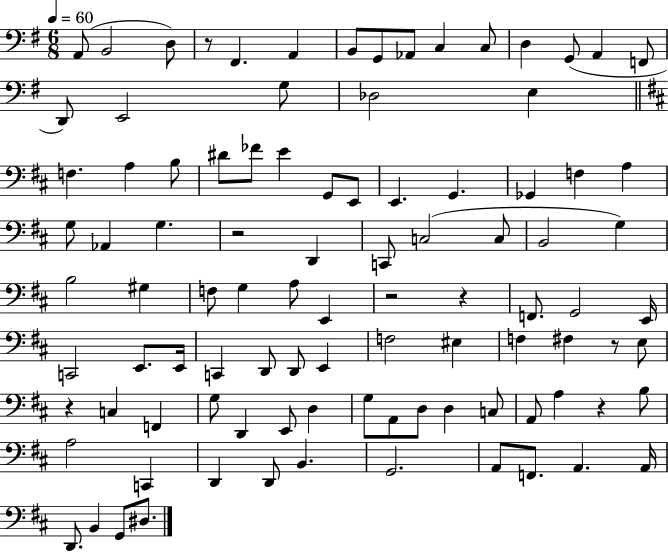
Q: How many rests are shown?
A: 7